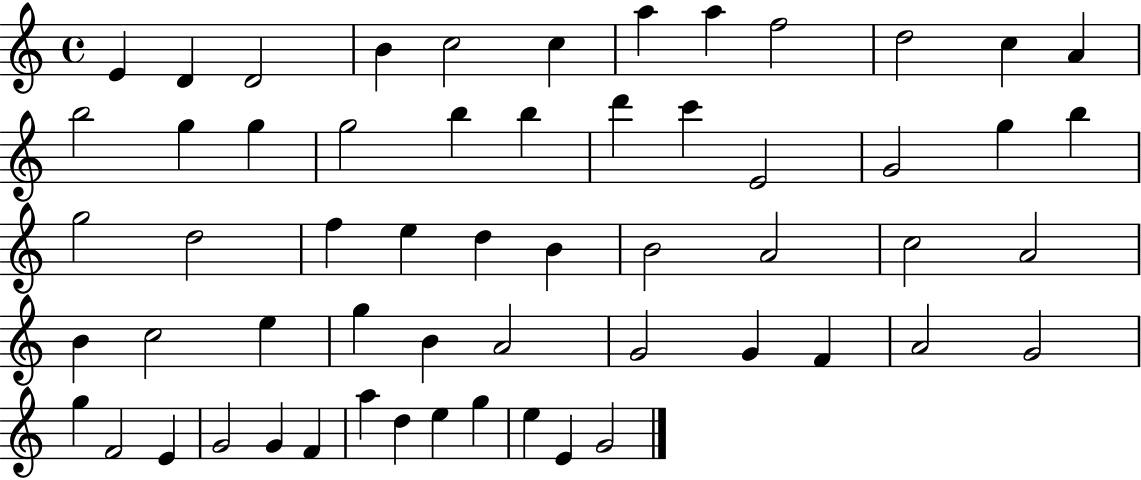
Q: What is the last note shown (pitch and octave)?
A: G4